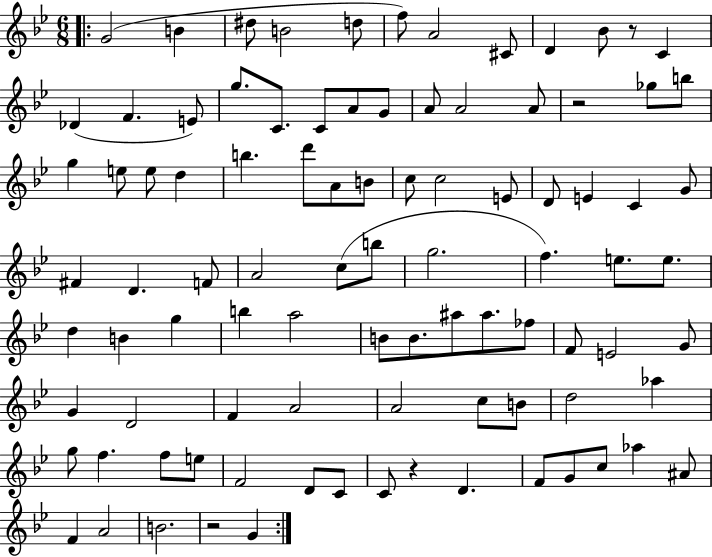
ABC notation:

X:1
T:
M:6/8
L:1/8
K:Bb
|: (G4 =B2 | ^d =B4 =d | f) A4 ^C | D2 B z C2 |
(_D2 F3 =E) | g3/2 C3/2 C A G | A A4 A | z4 _g =b |
g2 =e =e d2 | =b3 d' A =B | c c4 =E | D =E2 C2 G |
^F2 D3 =F | A4 (c =b | g6 | f3) =e3/2 =e3/2 |
d2 =B2 g2 | =b2 a4 | =B =B3/2 ^a ^a3/2 _f | F =E4 G |
G2 D4 | F2 A4 | A4 c =B | d4 _a2 |
g f3 f =e | F4 D C | C z2 D3 | F G c _a2 ^A |
F2 A4 | =B6 | z4 G2 :|